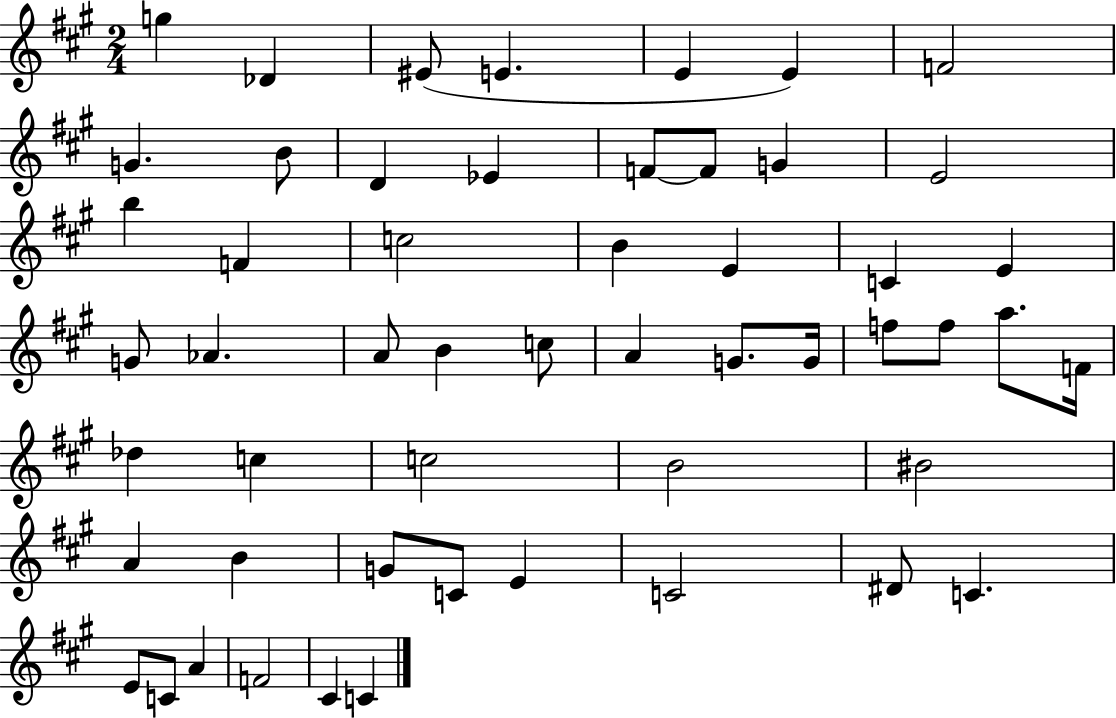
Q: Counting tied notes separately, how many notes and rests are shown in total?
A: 53